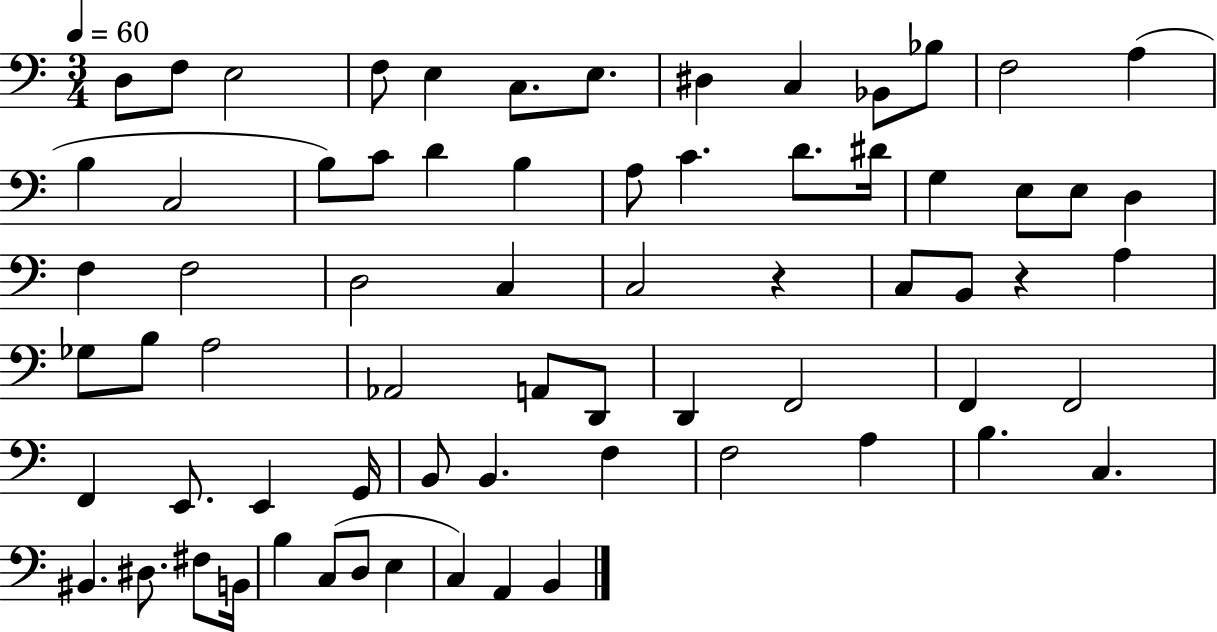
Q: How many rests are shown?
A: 2